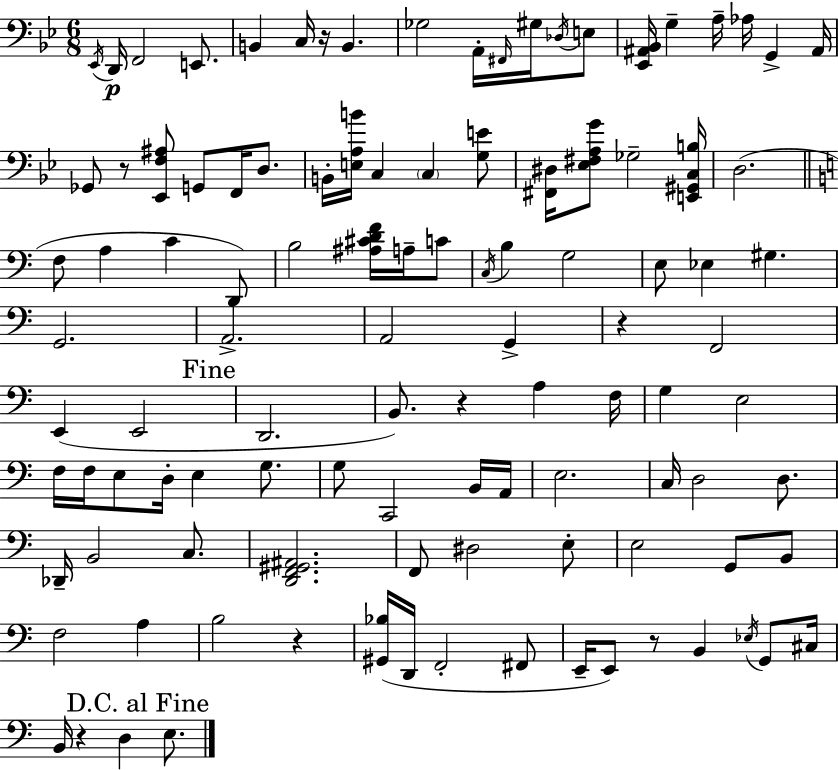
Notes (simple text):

{Eb2/s} D2/s F2/h E2/e. B2/q C3/s R/s B2/q. Gb3/h A2/s {F#2/s} G#3/s {Db3/s} E3/e [Eb2,A#2,Bb2]/s G3/q A3/s Ab3/s G2/q A#2/s Gb2/e R/e [Eb2,F3,A#3]/e G2/e F2/s D3/e. B2/s [E3,A3,B4]/s C3/q C3/q [G3,E4]/e [F#2,D#3]/s [Eb3,F#3,A3,G4]/e Gb3/h [E2,G#2,C3,B3]/s D3/h. F3/e A3/q C4/q D2/e B3/h [A#3,C#4,D4,F4]/s A3/s C4/e {C3/s} B3/q G3/h E3/e Eb3/q G#3/q. G2/h. A2/h. A2/h G2/q R/q F2/h E2/q E2/h D2/h. B2/e. R/q A3/q F3/s G3/q E3/h F3/s F3/s E3/e D3/s E3/q G3/e. G3/e C2/h B2/s A2/s E3/h. C3/s D3/h D3/e. Db2/s B2/h C3/e. [D2,F2,G#2,A#2]/h. F2/e D#3/h E3/e E3/h G2/e B2/e F3/h A3/q B3/h R/q [G#2,Bb3]/s D2/s F2/h F#2/e E2/s E2/e R/e B2/q {Eb3/s} G2/e C#3/s B2/s R/q D3/q E3/e.